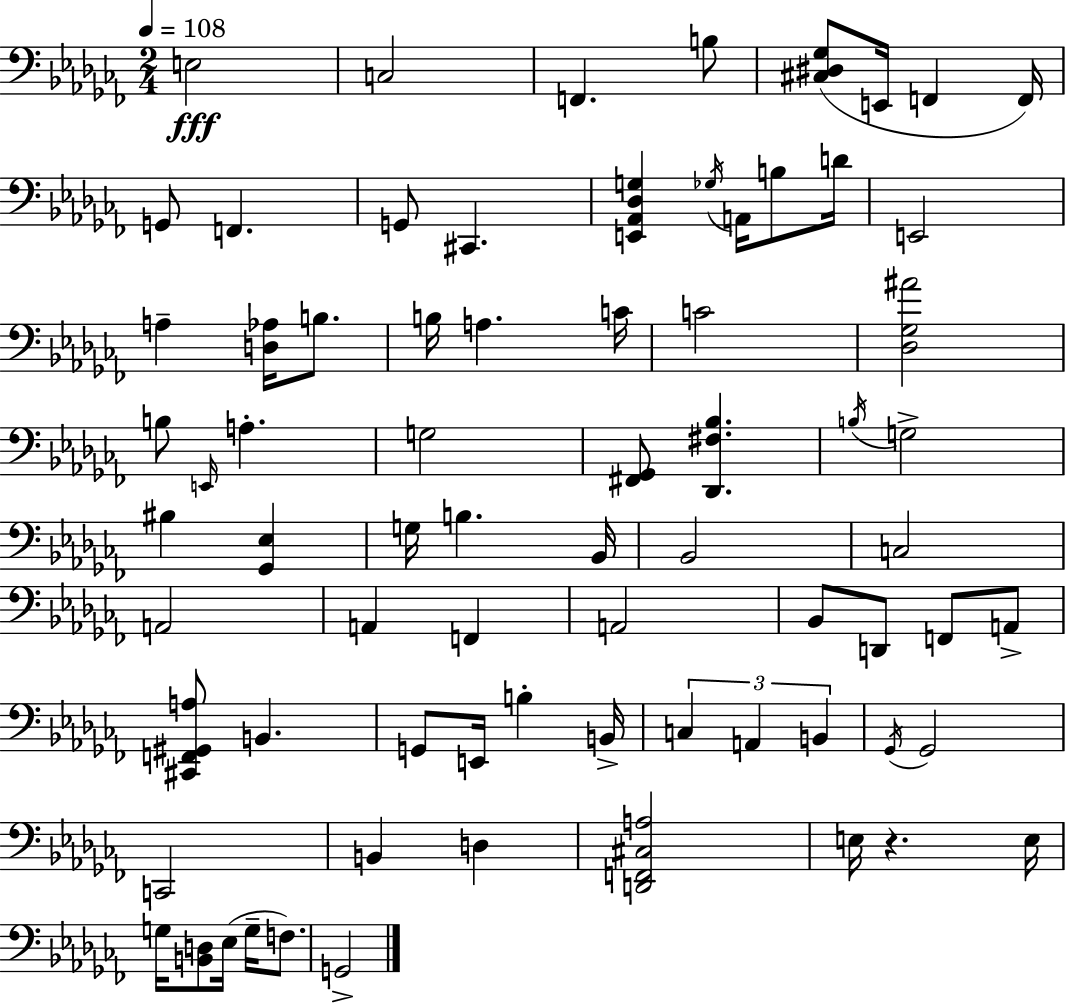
{
  \clef bass
  \numericTimeSignature
  \time 2/4
  \key aes \minor
  \tempo 4 = 108
  e2\fff | c2 | f,4. b8 | <cis dis ges>8( e,16 f,4 f,16) | \break g,8 f,4. | g,8 cis,4. | <e, aes, des g>4 \acciaccatura { ges16 } a,16 b8 d'16 | e,2 | \break a4-- <d aes>16 b8. | b16 a4. c'16 | c'2 | <des ges ais'>2 | \break b8 \grace { e,16 } a4.-. | g2 | <fis, ges,>8 <des, fis bes>4. | \acciaccatura { b16 } g2-> | \break bis4 <ges, ees>4 | g16 b4. bes,16 | bes,2 | c2 | \break a,2 | a,4 f,4 | a,2 | bes,8 d,8 f,8 a,8-> | \break <cis, f, gis, a>8 b,4. | g,8 e,16 b4-. b,16-> | \tuplet 3/2 { c4 a,4 b,4 } | \acciaccatura { ges,16 } ges,2 | \break c,2 | b,4 d4 | <d, f, cis a>2 | e16 r4. e16 | \break g16 <b, d>8 ees16( g16-- f8.) | g,2-> | \bar "|."
}